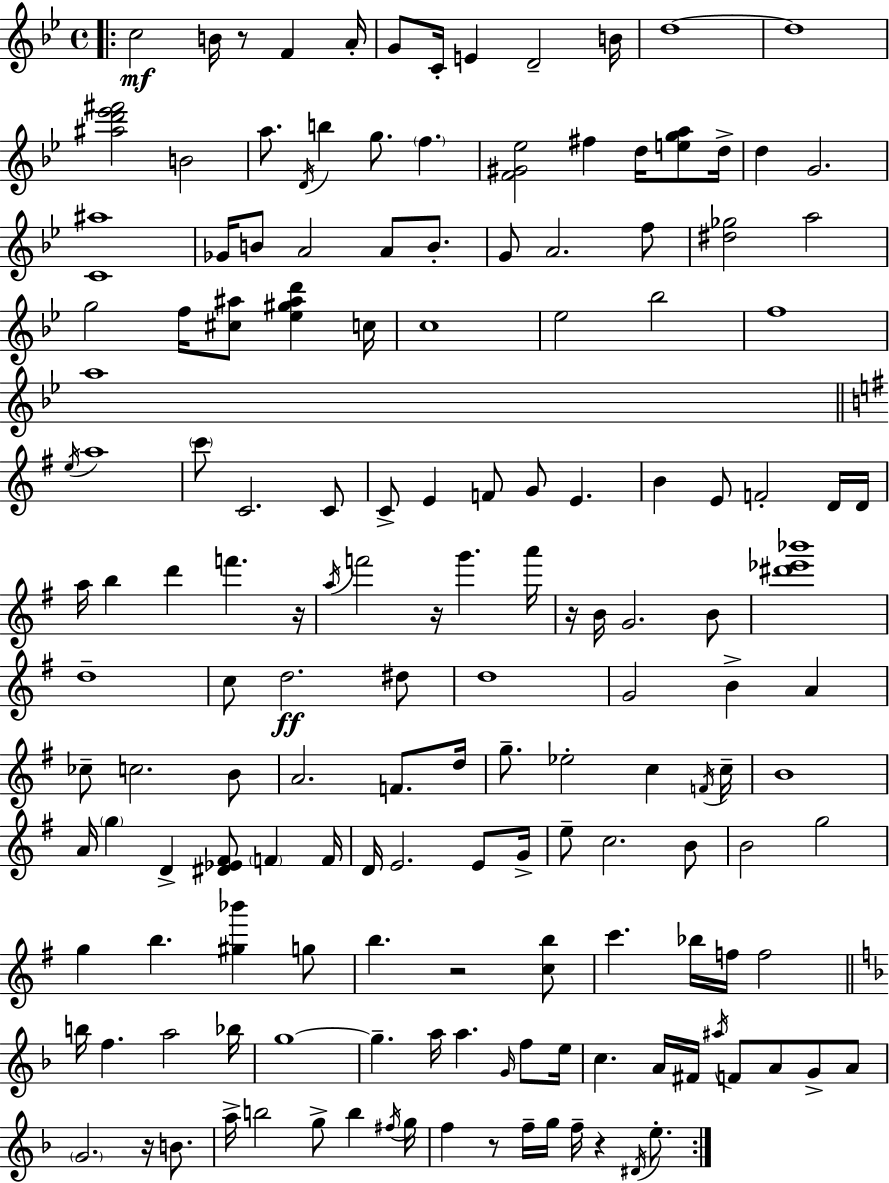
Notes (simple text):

C5/h B4/s R/e F4/q A4/s G4/e C4/s E4/q D4/h B4/s D5/w D5/w [A#5,D6,Eb6,F#6]/h B4/h A5/e. {D4/s} B5/q G5/e. F5/q. [F4,G#4,Eb5]/h F#5/q D5/s [E5,G5,A5]/e D5/s D5/q G4/h. [C4,A#5]/w Gb4/s B4/e A4/h A4/e B4/e. G4/e A4/h. F5/e [D#5,Gb5]/h A5/h G5/h F5/s [C#5,A#5]/e [Eb5,G#5,A#5,D6]/q C5/s C5/w Eb5/h Bb5/h F5/w A5/w {E5/s} A5/w C6/e C4/h. C4/e C4/e E4/q F4/e G4/e E4/q. B4/q E4/e F4/h D4/s D4/s A5/s B5/q D6/q F6/q. R/s {A5/s} F6/h R/s G6/q. A6/s R/s B4/s G4/h. B4/e [D#6,Eb6,Bb6]/w D5/w C5/e D5/h. D#5/e D5/w G4/h B4/q A4/q Cb5/e C5/h. B4/e A4/h. F4/e. D5/s G5/e. Eb5/h C5/q {F4/s} C5/s B4/w A4/s G5/q D4/q [D#4,Eb4,F#4]/e F4/q F4/s D4/s E4/h. E4/e G4/s E5/e C5/h. B4/e B4/h G5/h G5/q B5/q. [G#5,Bb6]/q G5/e B5/q. R/h [C5,B5]/e C6/q. Bb5/s F5/s F5/h B5/s F5/q. A5/h Bb5/s G5/w G5/q. A5/s A5/q. {G4/s} F5/e E5/s C5/q. A4/s F#4/s {A#5/s} F4/e A4/e G4/e A4/e G4/h. R/s B4/e. A5/s B5/h G5/e B5/q {F#5/s} G5/s F5/q R/e F5/s G5/s F5/s R/q {D#4/s} E5/e.